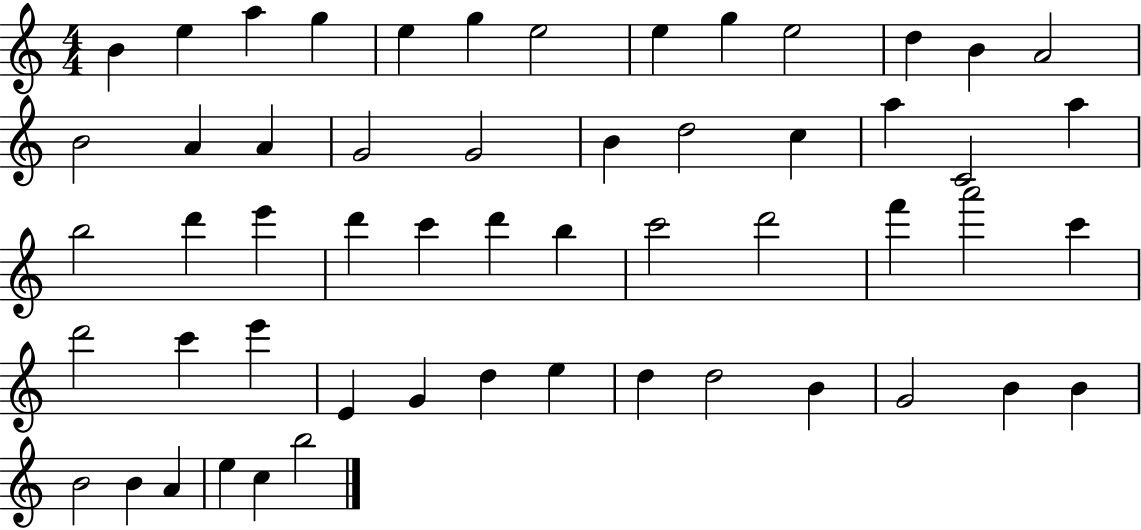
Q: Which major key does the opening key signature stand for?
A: C major